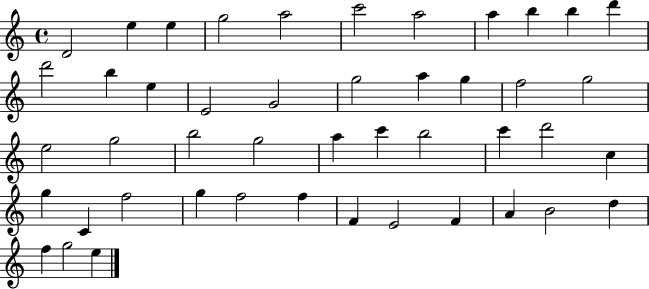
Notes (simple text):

D4/h E5/q E5/q G5/h A5/h C6/h A5/h A5/q B5/q B5/q D6/q D6/h B5/q E5/q E4/h G4/h G5/h A5/q G5/q F5/h G5/h E5/h G5/h B5/h G5/h A5/q C6/q B5/h C6/q D6/h C5/q G5/q C4/q F5/h G5/q F5/h F5/q F4/q E4/h F4/q A4/q B4/h D5/q F5/q G5/h E5/q